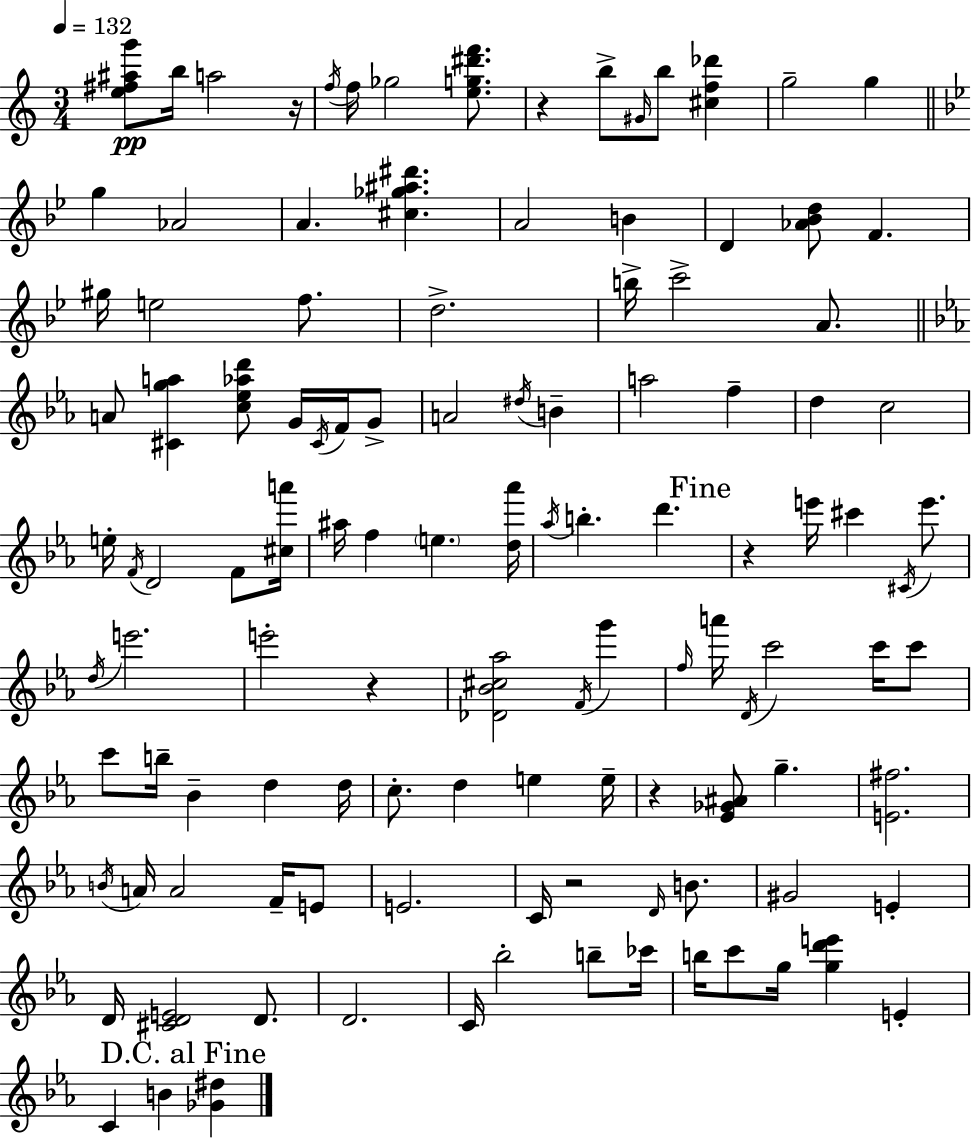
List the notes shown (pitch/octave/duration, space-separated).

[E5,F#5,A#5,G6]/e B5/s A5/h R/s {F5/s} F5/s Gb5/h [E5,G5,D#6,F6]/e. R/q B5/e {G#4/s} B5/e [C#5,F5,Db6]/q G5/h G5/q G5/q Ab4/h A4/q. [C#5,Gb5,A#5,D#6]/q. A4/h B4/q D4/q [Ab4,Bb4,D5]/e F4/q. G#5/s E5/h F5/e. D5/h. B5/s C6/h A4/e. A4/e [C#4,G5,A5]/q [C5,Eb5,Ab5,D6]/e G4/s {C#4/s} F4/s G4/e A4/h {D#5/s} B4/q A5/h F5/q D5/q C5/h E5/s {F4/s} D4/h F4/e [C#5,A6]/s A#5/s F5/q E5/q. [D5,Ab6]/s {Ab5/s} B5/q. D6/q. R/q E6/s C#6/q {C#4/s} E6/e. {D5/s} E6/h. E6/h R/q [Db4,Bb4,C#5,Ab5]/h {F4/s} G6/q {F5/s} A6/s {D4/s} C6/h C6/s C6/e C6/e B5/s Bb4/q D5/q D5/s C5/e. D5/q E5/q E5/s R/q [Eb4,Gb4,A#4]/e G5/q. [E4,F#5]/h. {B4/s} A4/s A4/h F4/s E4/e E4/h. C4/s R/h {D4/s} B4/e. G#4/h E4/q D4/s [C#4,D4,E4]/h D4/e. D4/h. C4/s Bb5/h B5/e Cb6/s B5/s C6/e G5/s [G5,D6,E6]/q E4/q C4/q B4/q [Gb4,D#5]/q